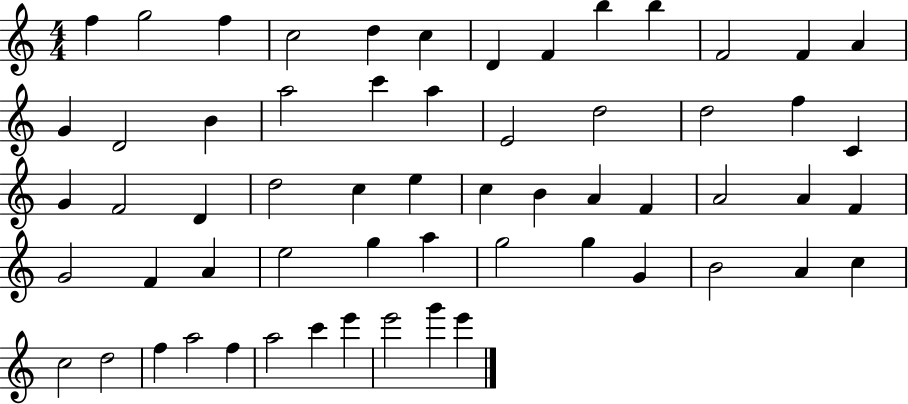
X:1
T:
M:4/4
L:1/8
K:C
f2 g4 f2 | c4 d2 c2 | D2 F2 b2 b2 | F4 F2 A2 |
G2 D4 B2 | a4 c'2 a2 | E4 d4 | d4 f2 C2 |
G2 F4 D2 | d4 c2 e2 | c2 B2 A2 F2 | A4 A2 F2 |
G4 F2 A2 | e4 g2 a2 | g4 g2 G2 | B4 A2 c2 |
c4 d4 | f2 a4 f2 | a4 c'2 e'2 | e'4 g'2 e'2 |]